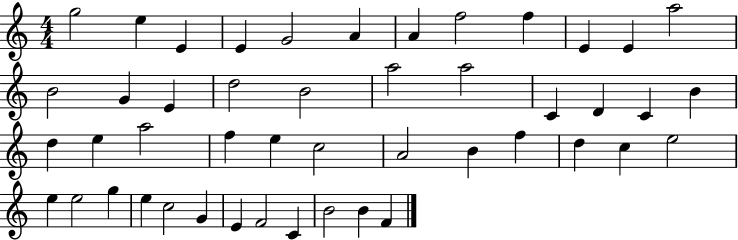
G5/h E5/q E4/q E4/q G4/h A4/q A4/q F5/h F5/q E4/q E4/q A5/h B4/h G4/q E4/q D5/h B4/h A5/h A5/h C4/q D4/q C4/q B4/q D5/q E5/q A5/h F5/q E5/q C5/h A4/h B4/q F5/q D5/q C5/q E5/h E5/q E5/h G5/q E5/q C5/h G4/q E4/q F4/h C4/q B4/h B4/q F4/q